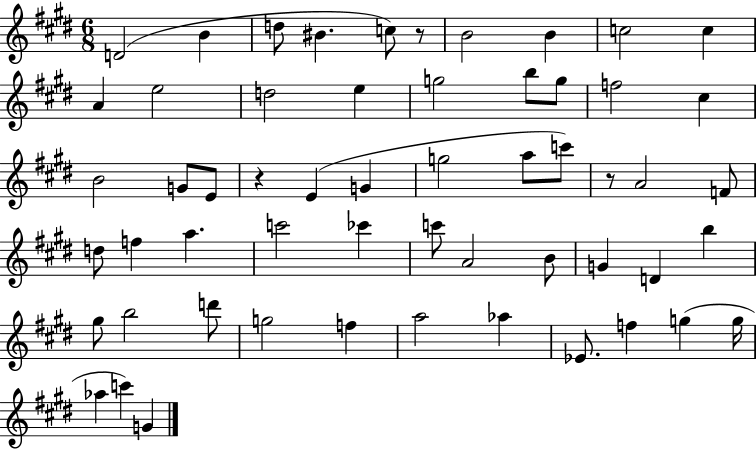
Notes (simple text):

D4/h B4/q D5/e B#4/q. C5/e R/e B4/h B4/q C5/h C5/q A4/q E5/h D5/h E5/q G5/h B5/e G5/e F5/h C#5/q B4/h G4/e E4/e R/q E4/q G4/q G5/h A5/e C6/e R/e A4/h F4/e D5/e F5/q A5/q. C6/h Cb6/q C6/e A4/h B4/e G4/q D4/q B5/q G#5/e B5/h D6/e G5/h F5/q A5/h Ab5/q Eb4/e. F5/q G5/q G5/s Ab5/q C6/q G4/q